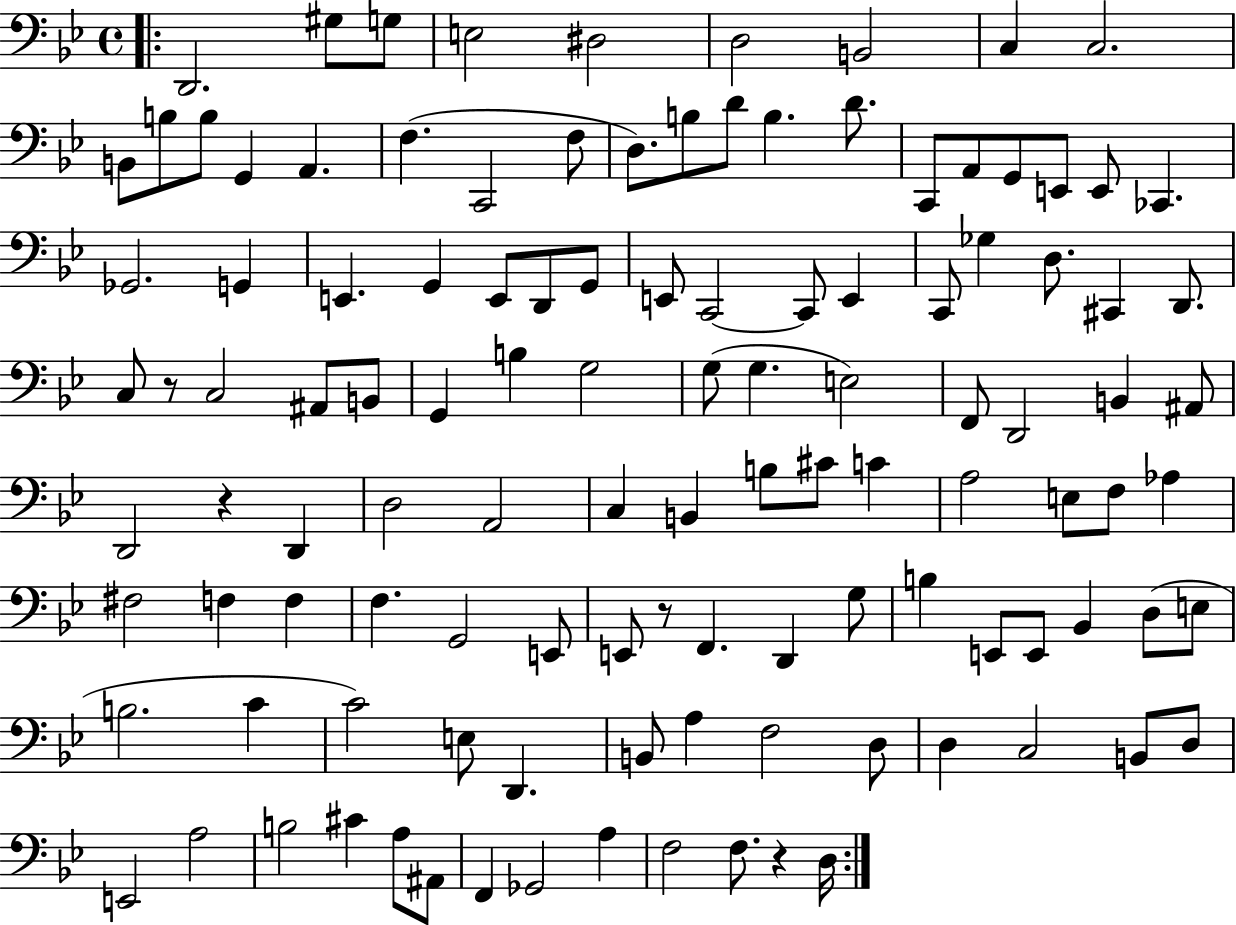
{
  \clef bass
  \time 4/4
  \defaultTimeSignature
  \key bes \major
  \repeat volta 2 { \bar ".|:" d,2. gis8 g8 | e2 dis2 | d2 b,2 | c4 c2. | \break b,8 b8 b8 g,4 a,4. | f4.( c,2 f8 | d8.) b8 d'8 b4. d'8. | c,8 a,8 g,8 e,8 e,8 ces,4. | \break ges,2. g,4 | e,4. g,4 e,8 d,8 g,8 | e,8 c,2~ c,8 e,4 | c,8 ges4 d8. cis,4 d,8. | \break c8 r8 c2 ais,8 b,8 | g,4 b4 g2 | g8( g4. e2) | f,8 d,2 b,4 ais,8 | \break d,2 r4 d,4 | d2 a,2 | c4 b,4 b8 cis'8 c'4 | a2 e8 f8 aes4 | \break fis2 f4 f4 | f4. g,2 e,8 | e,8 r8 f,4. d,4 g8 | b4 e,8 e,8 bes,4 d8( e8 | \break b2. c'4 | c'2) e8 d,4. | b,8 a4 f2 d8 | d4 c2 b,8 d8 | \break e,2 a2 | b2 cis'4 a8 ais,8 | f,4 ges,2 a4 | f2 f8. r4 d16 | \break }
}